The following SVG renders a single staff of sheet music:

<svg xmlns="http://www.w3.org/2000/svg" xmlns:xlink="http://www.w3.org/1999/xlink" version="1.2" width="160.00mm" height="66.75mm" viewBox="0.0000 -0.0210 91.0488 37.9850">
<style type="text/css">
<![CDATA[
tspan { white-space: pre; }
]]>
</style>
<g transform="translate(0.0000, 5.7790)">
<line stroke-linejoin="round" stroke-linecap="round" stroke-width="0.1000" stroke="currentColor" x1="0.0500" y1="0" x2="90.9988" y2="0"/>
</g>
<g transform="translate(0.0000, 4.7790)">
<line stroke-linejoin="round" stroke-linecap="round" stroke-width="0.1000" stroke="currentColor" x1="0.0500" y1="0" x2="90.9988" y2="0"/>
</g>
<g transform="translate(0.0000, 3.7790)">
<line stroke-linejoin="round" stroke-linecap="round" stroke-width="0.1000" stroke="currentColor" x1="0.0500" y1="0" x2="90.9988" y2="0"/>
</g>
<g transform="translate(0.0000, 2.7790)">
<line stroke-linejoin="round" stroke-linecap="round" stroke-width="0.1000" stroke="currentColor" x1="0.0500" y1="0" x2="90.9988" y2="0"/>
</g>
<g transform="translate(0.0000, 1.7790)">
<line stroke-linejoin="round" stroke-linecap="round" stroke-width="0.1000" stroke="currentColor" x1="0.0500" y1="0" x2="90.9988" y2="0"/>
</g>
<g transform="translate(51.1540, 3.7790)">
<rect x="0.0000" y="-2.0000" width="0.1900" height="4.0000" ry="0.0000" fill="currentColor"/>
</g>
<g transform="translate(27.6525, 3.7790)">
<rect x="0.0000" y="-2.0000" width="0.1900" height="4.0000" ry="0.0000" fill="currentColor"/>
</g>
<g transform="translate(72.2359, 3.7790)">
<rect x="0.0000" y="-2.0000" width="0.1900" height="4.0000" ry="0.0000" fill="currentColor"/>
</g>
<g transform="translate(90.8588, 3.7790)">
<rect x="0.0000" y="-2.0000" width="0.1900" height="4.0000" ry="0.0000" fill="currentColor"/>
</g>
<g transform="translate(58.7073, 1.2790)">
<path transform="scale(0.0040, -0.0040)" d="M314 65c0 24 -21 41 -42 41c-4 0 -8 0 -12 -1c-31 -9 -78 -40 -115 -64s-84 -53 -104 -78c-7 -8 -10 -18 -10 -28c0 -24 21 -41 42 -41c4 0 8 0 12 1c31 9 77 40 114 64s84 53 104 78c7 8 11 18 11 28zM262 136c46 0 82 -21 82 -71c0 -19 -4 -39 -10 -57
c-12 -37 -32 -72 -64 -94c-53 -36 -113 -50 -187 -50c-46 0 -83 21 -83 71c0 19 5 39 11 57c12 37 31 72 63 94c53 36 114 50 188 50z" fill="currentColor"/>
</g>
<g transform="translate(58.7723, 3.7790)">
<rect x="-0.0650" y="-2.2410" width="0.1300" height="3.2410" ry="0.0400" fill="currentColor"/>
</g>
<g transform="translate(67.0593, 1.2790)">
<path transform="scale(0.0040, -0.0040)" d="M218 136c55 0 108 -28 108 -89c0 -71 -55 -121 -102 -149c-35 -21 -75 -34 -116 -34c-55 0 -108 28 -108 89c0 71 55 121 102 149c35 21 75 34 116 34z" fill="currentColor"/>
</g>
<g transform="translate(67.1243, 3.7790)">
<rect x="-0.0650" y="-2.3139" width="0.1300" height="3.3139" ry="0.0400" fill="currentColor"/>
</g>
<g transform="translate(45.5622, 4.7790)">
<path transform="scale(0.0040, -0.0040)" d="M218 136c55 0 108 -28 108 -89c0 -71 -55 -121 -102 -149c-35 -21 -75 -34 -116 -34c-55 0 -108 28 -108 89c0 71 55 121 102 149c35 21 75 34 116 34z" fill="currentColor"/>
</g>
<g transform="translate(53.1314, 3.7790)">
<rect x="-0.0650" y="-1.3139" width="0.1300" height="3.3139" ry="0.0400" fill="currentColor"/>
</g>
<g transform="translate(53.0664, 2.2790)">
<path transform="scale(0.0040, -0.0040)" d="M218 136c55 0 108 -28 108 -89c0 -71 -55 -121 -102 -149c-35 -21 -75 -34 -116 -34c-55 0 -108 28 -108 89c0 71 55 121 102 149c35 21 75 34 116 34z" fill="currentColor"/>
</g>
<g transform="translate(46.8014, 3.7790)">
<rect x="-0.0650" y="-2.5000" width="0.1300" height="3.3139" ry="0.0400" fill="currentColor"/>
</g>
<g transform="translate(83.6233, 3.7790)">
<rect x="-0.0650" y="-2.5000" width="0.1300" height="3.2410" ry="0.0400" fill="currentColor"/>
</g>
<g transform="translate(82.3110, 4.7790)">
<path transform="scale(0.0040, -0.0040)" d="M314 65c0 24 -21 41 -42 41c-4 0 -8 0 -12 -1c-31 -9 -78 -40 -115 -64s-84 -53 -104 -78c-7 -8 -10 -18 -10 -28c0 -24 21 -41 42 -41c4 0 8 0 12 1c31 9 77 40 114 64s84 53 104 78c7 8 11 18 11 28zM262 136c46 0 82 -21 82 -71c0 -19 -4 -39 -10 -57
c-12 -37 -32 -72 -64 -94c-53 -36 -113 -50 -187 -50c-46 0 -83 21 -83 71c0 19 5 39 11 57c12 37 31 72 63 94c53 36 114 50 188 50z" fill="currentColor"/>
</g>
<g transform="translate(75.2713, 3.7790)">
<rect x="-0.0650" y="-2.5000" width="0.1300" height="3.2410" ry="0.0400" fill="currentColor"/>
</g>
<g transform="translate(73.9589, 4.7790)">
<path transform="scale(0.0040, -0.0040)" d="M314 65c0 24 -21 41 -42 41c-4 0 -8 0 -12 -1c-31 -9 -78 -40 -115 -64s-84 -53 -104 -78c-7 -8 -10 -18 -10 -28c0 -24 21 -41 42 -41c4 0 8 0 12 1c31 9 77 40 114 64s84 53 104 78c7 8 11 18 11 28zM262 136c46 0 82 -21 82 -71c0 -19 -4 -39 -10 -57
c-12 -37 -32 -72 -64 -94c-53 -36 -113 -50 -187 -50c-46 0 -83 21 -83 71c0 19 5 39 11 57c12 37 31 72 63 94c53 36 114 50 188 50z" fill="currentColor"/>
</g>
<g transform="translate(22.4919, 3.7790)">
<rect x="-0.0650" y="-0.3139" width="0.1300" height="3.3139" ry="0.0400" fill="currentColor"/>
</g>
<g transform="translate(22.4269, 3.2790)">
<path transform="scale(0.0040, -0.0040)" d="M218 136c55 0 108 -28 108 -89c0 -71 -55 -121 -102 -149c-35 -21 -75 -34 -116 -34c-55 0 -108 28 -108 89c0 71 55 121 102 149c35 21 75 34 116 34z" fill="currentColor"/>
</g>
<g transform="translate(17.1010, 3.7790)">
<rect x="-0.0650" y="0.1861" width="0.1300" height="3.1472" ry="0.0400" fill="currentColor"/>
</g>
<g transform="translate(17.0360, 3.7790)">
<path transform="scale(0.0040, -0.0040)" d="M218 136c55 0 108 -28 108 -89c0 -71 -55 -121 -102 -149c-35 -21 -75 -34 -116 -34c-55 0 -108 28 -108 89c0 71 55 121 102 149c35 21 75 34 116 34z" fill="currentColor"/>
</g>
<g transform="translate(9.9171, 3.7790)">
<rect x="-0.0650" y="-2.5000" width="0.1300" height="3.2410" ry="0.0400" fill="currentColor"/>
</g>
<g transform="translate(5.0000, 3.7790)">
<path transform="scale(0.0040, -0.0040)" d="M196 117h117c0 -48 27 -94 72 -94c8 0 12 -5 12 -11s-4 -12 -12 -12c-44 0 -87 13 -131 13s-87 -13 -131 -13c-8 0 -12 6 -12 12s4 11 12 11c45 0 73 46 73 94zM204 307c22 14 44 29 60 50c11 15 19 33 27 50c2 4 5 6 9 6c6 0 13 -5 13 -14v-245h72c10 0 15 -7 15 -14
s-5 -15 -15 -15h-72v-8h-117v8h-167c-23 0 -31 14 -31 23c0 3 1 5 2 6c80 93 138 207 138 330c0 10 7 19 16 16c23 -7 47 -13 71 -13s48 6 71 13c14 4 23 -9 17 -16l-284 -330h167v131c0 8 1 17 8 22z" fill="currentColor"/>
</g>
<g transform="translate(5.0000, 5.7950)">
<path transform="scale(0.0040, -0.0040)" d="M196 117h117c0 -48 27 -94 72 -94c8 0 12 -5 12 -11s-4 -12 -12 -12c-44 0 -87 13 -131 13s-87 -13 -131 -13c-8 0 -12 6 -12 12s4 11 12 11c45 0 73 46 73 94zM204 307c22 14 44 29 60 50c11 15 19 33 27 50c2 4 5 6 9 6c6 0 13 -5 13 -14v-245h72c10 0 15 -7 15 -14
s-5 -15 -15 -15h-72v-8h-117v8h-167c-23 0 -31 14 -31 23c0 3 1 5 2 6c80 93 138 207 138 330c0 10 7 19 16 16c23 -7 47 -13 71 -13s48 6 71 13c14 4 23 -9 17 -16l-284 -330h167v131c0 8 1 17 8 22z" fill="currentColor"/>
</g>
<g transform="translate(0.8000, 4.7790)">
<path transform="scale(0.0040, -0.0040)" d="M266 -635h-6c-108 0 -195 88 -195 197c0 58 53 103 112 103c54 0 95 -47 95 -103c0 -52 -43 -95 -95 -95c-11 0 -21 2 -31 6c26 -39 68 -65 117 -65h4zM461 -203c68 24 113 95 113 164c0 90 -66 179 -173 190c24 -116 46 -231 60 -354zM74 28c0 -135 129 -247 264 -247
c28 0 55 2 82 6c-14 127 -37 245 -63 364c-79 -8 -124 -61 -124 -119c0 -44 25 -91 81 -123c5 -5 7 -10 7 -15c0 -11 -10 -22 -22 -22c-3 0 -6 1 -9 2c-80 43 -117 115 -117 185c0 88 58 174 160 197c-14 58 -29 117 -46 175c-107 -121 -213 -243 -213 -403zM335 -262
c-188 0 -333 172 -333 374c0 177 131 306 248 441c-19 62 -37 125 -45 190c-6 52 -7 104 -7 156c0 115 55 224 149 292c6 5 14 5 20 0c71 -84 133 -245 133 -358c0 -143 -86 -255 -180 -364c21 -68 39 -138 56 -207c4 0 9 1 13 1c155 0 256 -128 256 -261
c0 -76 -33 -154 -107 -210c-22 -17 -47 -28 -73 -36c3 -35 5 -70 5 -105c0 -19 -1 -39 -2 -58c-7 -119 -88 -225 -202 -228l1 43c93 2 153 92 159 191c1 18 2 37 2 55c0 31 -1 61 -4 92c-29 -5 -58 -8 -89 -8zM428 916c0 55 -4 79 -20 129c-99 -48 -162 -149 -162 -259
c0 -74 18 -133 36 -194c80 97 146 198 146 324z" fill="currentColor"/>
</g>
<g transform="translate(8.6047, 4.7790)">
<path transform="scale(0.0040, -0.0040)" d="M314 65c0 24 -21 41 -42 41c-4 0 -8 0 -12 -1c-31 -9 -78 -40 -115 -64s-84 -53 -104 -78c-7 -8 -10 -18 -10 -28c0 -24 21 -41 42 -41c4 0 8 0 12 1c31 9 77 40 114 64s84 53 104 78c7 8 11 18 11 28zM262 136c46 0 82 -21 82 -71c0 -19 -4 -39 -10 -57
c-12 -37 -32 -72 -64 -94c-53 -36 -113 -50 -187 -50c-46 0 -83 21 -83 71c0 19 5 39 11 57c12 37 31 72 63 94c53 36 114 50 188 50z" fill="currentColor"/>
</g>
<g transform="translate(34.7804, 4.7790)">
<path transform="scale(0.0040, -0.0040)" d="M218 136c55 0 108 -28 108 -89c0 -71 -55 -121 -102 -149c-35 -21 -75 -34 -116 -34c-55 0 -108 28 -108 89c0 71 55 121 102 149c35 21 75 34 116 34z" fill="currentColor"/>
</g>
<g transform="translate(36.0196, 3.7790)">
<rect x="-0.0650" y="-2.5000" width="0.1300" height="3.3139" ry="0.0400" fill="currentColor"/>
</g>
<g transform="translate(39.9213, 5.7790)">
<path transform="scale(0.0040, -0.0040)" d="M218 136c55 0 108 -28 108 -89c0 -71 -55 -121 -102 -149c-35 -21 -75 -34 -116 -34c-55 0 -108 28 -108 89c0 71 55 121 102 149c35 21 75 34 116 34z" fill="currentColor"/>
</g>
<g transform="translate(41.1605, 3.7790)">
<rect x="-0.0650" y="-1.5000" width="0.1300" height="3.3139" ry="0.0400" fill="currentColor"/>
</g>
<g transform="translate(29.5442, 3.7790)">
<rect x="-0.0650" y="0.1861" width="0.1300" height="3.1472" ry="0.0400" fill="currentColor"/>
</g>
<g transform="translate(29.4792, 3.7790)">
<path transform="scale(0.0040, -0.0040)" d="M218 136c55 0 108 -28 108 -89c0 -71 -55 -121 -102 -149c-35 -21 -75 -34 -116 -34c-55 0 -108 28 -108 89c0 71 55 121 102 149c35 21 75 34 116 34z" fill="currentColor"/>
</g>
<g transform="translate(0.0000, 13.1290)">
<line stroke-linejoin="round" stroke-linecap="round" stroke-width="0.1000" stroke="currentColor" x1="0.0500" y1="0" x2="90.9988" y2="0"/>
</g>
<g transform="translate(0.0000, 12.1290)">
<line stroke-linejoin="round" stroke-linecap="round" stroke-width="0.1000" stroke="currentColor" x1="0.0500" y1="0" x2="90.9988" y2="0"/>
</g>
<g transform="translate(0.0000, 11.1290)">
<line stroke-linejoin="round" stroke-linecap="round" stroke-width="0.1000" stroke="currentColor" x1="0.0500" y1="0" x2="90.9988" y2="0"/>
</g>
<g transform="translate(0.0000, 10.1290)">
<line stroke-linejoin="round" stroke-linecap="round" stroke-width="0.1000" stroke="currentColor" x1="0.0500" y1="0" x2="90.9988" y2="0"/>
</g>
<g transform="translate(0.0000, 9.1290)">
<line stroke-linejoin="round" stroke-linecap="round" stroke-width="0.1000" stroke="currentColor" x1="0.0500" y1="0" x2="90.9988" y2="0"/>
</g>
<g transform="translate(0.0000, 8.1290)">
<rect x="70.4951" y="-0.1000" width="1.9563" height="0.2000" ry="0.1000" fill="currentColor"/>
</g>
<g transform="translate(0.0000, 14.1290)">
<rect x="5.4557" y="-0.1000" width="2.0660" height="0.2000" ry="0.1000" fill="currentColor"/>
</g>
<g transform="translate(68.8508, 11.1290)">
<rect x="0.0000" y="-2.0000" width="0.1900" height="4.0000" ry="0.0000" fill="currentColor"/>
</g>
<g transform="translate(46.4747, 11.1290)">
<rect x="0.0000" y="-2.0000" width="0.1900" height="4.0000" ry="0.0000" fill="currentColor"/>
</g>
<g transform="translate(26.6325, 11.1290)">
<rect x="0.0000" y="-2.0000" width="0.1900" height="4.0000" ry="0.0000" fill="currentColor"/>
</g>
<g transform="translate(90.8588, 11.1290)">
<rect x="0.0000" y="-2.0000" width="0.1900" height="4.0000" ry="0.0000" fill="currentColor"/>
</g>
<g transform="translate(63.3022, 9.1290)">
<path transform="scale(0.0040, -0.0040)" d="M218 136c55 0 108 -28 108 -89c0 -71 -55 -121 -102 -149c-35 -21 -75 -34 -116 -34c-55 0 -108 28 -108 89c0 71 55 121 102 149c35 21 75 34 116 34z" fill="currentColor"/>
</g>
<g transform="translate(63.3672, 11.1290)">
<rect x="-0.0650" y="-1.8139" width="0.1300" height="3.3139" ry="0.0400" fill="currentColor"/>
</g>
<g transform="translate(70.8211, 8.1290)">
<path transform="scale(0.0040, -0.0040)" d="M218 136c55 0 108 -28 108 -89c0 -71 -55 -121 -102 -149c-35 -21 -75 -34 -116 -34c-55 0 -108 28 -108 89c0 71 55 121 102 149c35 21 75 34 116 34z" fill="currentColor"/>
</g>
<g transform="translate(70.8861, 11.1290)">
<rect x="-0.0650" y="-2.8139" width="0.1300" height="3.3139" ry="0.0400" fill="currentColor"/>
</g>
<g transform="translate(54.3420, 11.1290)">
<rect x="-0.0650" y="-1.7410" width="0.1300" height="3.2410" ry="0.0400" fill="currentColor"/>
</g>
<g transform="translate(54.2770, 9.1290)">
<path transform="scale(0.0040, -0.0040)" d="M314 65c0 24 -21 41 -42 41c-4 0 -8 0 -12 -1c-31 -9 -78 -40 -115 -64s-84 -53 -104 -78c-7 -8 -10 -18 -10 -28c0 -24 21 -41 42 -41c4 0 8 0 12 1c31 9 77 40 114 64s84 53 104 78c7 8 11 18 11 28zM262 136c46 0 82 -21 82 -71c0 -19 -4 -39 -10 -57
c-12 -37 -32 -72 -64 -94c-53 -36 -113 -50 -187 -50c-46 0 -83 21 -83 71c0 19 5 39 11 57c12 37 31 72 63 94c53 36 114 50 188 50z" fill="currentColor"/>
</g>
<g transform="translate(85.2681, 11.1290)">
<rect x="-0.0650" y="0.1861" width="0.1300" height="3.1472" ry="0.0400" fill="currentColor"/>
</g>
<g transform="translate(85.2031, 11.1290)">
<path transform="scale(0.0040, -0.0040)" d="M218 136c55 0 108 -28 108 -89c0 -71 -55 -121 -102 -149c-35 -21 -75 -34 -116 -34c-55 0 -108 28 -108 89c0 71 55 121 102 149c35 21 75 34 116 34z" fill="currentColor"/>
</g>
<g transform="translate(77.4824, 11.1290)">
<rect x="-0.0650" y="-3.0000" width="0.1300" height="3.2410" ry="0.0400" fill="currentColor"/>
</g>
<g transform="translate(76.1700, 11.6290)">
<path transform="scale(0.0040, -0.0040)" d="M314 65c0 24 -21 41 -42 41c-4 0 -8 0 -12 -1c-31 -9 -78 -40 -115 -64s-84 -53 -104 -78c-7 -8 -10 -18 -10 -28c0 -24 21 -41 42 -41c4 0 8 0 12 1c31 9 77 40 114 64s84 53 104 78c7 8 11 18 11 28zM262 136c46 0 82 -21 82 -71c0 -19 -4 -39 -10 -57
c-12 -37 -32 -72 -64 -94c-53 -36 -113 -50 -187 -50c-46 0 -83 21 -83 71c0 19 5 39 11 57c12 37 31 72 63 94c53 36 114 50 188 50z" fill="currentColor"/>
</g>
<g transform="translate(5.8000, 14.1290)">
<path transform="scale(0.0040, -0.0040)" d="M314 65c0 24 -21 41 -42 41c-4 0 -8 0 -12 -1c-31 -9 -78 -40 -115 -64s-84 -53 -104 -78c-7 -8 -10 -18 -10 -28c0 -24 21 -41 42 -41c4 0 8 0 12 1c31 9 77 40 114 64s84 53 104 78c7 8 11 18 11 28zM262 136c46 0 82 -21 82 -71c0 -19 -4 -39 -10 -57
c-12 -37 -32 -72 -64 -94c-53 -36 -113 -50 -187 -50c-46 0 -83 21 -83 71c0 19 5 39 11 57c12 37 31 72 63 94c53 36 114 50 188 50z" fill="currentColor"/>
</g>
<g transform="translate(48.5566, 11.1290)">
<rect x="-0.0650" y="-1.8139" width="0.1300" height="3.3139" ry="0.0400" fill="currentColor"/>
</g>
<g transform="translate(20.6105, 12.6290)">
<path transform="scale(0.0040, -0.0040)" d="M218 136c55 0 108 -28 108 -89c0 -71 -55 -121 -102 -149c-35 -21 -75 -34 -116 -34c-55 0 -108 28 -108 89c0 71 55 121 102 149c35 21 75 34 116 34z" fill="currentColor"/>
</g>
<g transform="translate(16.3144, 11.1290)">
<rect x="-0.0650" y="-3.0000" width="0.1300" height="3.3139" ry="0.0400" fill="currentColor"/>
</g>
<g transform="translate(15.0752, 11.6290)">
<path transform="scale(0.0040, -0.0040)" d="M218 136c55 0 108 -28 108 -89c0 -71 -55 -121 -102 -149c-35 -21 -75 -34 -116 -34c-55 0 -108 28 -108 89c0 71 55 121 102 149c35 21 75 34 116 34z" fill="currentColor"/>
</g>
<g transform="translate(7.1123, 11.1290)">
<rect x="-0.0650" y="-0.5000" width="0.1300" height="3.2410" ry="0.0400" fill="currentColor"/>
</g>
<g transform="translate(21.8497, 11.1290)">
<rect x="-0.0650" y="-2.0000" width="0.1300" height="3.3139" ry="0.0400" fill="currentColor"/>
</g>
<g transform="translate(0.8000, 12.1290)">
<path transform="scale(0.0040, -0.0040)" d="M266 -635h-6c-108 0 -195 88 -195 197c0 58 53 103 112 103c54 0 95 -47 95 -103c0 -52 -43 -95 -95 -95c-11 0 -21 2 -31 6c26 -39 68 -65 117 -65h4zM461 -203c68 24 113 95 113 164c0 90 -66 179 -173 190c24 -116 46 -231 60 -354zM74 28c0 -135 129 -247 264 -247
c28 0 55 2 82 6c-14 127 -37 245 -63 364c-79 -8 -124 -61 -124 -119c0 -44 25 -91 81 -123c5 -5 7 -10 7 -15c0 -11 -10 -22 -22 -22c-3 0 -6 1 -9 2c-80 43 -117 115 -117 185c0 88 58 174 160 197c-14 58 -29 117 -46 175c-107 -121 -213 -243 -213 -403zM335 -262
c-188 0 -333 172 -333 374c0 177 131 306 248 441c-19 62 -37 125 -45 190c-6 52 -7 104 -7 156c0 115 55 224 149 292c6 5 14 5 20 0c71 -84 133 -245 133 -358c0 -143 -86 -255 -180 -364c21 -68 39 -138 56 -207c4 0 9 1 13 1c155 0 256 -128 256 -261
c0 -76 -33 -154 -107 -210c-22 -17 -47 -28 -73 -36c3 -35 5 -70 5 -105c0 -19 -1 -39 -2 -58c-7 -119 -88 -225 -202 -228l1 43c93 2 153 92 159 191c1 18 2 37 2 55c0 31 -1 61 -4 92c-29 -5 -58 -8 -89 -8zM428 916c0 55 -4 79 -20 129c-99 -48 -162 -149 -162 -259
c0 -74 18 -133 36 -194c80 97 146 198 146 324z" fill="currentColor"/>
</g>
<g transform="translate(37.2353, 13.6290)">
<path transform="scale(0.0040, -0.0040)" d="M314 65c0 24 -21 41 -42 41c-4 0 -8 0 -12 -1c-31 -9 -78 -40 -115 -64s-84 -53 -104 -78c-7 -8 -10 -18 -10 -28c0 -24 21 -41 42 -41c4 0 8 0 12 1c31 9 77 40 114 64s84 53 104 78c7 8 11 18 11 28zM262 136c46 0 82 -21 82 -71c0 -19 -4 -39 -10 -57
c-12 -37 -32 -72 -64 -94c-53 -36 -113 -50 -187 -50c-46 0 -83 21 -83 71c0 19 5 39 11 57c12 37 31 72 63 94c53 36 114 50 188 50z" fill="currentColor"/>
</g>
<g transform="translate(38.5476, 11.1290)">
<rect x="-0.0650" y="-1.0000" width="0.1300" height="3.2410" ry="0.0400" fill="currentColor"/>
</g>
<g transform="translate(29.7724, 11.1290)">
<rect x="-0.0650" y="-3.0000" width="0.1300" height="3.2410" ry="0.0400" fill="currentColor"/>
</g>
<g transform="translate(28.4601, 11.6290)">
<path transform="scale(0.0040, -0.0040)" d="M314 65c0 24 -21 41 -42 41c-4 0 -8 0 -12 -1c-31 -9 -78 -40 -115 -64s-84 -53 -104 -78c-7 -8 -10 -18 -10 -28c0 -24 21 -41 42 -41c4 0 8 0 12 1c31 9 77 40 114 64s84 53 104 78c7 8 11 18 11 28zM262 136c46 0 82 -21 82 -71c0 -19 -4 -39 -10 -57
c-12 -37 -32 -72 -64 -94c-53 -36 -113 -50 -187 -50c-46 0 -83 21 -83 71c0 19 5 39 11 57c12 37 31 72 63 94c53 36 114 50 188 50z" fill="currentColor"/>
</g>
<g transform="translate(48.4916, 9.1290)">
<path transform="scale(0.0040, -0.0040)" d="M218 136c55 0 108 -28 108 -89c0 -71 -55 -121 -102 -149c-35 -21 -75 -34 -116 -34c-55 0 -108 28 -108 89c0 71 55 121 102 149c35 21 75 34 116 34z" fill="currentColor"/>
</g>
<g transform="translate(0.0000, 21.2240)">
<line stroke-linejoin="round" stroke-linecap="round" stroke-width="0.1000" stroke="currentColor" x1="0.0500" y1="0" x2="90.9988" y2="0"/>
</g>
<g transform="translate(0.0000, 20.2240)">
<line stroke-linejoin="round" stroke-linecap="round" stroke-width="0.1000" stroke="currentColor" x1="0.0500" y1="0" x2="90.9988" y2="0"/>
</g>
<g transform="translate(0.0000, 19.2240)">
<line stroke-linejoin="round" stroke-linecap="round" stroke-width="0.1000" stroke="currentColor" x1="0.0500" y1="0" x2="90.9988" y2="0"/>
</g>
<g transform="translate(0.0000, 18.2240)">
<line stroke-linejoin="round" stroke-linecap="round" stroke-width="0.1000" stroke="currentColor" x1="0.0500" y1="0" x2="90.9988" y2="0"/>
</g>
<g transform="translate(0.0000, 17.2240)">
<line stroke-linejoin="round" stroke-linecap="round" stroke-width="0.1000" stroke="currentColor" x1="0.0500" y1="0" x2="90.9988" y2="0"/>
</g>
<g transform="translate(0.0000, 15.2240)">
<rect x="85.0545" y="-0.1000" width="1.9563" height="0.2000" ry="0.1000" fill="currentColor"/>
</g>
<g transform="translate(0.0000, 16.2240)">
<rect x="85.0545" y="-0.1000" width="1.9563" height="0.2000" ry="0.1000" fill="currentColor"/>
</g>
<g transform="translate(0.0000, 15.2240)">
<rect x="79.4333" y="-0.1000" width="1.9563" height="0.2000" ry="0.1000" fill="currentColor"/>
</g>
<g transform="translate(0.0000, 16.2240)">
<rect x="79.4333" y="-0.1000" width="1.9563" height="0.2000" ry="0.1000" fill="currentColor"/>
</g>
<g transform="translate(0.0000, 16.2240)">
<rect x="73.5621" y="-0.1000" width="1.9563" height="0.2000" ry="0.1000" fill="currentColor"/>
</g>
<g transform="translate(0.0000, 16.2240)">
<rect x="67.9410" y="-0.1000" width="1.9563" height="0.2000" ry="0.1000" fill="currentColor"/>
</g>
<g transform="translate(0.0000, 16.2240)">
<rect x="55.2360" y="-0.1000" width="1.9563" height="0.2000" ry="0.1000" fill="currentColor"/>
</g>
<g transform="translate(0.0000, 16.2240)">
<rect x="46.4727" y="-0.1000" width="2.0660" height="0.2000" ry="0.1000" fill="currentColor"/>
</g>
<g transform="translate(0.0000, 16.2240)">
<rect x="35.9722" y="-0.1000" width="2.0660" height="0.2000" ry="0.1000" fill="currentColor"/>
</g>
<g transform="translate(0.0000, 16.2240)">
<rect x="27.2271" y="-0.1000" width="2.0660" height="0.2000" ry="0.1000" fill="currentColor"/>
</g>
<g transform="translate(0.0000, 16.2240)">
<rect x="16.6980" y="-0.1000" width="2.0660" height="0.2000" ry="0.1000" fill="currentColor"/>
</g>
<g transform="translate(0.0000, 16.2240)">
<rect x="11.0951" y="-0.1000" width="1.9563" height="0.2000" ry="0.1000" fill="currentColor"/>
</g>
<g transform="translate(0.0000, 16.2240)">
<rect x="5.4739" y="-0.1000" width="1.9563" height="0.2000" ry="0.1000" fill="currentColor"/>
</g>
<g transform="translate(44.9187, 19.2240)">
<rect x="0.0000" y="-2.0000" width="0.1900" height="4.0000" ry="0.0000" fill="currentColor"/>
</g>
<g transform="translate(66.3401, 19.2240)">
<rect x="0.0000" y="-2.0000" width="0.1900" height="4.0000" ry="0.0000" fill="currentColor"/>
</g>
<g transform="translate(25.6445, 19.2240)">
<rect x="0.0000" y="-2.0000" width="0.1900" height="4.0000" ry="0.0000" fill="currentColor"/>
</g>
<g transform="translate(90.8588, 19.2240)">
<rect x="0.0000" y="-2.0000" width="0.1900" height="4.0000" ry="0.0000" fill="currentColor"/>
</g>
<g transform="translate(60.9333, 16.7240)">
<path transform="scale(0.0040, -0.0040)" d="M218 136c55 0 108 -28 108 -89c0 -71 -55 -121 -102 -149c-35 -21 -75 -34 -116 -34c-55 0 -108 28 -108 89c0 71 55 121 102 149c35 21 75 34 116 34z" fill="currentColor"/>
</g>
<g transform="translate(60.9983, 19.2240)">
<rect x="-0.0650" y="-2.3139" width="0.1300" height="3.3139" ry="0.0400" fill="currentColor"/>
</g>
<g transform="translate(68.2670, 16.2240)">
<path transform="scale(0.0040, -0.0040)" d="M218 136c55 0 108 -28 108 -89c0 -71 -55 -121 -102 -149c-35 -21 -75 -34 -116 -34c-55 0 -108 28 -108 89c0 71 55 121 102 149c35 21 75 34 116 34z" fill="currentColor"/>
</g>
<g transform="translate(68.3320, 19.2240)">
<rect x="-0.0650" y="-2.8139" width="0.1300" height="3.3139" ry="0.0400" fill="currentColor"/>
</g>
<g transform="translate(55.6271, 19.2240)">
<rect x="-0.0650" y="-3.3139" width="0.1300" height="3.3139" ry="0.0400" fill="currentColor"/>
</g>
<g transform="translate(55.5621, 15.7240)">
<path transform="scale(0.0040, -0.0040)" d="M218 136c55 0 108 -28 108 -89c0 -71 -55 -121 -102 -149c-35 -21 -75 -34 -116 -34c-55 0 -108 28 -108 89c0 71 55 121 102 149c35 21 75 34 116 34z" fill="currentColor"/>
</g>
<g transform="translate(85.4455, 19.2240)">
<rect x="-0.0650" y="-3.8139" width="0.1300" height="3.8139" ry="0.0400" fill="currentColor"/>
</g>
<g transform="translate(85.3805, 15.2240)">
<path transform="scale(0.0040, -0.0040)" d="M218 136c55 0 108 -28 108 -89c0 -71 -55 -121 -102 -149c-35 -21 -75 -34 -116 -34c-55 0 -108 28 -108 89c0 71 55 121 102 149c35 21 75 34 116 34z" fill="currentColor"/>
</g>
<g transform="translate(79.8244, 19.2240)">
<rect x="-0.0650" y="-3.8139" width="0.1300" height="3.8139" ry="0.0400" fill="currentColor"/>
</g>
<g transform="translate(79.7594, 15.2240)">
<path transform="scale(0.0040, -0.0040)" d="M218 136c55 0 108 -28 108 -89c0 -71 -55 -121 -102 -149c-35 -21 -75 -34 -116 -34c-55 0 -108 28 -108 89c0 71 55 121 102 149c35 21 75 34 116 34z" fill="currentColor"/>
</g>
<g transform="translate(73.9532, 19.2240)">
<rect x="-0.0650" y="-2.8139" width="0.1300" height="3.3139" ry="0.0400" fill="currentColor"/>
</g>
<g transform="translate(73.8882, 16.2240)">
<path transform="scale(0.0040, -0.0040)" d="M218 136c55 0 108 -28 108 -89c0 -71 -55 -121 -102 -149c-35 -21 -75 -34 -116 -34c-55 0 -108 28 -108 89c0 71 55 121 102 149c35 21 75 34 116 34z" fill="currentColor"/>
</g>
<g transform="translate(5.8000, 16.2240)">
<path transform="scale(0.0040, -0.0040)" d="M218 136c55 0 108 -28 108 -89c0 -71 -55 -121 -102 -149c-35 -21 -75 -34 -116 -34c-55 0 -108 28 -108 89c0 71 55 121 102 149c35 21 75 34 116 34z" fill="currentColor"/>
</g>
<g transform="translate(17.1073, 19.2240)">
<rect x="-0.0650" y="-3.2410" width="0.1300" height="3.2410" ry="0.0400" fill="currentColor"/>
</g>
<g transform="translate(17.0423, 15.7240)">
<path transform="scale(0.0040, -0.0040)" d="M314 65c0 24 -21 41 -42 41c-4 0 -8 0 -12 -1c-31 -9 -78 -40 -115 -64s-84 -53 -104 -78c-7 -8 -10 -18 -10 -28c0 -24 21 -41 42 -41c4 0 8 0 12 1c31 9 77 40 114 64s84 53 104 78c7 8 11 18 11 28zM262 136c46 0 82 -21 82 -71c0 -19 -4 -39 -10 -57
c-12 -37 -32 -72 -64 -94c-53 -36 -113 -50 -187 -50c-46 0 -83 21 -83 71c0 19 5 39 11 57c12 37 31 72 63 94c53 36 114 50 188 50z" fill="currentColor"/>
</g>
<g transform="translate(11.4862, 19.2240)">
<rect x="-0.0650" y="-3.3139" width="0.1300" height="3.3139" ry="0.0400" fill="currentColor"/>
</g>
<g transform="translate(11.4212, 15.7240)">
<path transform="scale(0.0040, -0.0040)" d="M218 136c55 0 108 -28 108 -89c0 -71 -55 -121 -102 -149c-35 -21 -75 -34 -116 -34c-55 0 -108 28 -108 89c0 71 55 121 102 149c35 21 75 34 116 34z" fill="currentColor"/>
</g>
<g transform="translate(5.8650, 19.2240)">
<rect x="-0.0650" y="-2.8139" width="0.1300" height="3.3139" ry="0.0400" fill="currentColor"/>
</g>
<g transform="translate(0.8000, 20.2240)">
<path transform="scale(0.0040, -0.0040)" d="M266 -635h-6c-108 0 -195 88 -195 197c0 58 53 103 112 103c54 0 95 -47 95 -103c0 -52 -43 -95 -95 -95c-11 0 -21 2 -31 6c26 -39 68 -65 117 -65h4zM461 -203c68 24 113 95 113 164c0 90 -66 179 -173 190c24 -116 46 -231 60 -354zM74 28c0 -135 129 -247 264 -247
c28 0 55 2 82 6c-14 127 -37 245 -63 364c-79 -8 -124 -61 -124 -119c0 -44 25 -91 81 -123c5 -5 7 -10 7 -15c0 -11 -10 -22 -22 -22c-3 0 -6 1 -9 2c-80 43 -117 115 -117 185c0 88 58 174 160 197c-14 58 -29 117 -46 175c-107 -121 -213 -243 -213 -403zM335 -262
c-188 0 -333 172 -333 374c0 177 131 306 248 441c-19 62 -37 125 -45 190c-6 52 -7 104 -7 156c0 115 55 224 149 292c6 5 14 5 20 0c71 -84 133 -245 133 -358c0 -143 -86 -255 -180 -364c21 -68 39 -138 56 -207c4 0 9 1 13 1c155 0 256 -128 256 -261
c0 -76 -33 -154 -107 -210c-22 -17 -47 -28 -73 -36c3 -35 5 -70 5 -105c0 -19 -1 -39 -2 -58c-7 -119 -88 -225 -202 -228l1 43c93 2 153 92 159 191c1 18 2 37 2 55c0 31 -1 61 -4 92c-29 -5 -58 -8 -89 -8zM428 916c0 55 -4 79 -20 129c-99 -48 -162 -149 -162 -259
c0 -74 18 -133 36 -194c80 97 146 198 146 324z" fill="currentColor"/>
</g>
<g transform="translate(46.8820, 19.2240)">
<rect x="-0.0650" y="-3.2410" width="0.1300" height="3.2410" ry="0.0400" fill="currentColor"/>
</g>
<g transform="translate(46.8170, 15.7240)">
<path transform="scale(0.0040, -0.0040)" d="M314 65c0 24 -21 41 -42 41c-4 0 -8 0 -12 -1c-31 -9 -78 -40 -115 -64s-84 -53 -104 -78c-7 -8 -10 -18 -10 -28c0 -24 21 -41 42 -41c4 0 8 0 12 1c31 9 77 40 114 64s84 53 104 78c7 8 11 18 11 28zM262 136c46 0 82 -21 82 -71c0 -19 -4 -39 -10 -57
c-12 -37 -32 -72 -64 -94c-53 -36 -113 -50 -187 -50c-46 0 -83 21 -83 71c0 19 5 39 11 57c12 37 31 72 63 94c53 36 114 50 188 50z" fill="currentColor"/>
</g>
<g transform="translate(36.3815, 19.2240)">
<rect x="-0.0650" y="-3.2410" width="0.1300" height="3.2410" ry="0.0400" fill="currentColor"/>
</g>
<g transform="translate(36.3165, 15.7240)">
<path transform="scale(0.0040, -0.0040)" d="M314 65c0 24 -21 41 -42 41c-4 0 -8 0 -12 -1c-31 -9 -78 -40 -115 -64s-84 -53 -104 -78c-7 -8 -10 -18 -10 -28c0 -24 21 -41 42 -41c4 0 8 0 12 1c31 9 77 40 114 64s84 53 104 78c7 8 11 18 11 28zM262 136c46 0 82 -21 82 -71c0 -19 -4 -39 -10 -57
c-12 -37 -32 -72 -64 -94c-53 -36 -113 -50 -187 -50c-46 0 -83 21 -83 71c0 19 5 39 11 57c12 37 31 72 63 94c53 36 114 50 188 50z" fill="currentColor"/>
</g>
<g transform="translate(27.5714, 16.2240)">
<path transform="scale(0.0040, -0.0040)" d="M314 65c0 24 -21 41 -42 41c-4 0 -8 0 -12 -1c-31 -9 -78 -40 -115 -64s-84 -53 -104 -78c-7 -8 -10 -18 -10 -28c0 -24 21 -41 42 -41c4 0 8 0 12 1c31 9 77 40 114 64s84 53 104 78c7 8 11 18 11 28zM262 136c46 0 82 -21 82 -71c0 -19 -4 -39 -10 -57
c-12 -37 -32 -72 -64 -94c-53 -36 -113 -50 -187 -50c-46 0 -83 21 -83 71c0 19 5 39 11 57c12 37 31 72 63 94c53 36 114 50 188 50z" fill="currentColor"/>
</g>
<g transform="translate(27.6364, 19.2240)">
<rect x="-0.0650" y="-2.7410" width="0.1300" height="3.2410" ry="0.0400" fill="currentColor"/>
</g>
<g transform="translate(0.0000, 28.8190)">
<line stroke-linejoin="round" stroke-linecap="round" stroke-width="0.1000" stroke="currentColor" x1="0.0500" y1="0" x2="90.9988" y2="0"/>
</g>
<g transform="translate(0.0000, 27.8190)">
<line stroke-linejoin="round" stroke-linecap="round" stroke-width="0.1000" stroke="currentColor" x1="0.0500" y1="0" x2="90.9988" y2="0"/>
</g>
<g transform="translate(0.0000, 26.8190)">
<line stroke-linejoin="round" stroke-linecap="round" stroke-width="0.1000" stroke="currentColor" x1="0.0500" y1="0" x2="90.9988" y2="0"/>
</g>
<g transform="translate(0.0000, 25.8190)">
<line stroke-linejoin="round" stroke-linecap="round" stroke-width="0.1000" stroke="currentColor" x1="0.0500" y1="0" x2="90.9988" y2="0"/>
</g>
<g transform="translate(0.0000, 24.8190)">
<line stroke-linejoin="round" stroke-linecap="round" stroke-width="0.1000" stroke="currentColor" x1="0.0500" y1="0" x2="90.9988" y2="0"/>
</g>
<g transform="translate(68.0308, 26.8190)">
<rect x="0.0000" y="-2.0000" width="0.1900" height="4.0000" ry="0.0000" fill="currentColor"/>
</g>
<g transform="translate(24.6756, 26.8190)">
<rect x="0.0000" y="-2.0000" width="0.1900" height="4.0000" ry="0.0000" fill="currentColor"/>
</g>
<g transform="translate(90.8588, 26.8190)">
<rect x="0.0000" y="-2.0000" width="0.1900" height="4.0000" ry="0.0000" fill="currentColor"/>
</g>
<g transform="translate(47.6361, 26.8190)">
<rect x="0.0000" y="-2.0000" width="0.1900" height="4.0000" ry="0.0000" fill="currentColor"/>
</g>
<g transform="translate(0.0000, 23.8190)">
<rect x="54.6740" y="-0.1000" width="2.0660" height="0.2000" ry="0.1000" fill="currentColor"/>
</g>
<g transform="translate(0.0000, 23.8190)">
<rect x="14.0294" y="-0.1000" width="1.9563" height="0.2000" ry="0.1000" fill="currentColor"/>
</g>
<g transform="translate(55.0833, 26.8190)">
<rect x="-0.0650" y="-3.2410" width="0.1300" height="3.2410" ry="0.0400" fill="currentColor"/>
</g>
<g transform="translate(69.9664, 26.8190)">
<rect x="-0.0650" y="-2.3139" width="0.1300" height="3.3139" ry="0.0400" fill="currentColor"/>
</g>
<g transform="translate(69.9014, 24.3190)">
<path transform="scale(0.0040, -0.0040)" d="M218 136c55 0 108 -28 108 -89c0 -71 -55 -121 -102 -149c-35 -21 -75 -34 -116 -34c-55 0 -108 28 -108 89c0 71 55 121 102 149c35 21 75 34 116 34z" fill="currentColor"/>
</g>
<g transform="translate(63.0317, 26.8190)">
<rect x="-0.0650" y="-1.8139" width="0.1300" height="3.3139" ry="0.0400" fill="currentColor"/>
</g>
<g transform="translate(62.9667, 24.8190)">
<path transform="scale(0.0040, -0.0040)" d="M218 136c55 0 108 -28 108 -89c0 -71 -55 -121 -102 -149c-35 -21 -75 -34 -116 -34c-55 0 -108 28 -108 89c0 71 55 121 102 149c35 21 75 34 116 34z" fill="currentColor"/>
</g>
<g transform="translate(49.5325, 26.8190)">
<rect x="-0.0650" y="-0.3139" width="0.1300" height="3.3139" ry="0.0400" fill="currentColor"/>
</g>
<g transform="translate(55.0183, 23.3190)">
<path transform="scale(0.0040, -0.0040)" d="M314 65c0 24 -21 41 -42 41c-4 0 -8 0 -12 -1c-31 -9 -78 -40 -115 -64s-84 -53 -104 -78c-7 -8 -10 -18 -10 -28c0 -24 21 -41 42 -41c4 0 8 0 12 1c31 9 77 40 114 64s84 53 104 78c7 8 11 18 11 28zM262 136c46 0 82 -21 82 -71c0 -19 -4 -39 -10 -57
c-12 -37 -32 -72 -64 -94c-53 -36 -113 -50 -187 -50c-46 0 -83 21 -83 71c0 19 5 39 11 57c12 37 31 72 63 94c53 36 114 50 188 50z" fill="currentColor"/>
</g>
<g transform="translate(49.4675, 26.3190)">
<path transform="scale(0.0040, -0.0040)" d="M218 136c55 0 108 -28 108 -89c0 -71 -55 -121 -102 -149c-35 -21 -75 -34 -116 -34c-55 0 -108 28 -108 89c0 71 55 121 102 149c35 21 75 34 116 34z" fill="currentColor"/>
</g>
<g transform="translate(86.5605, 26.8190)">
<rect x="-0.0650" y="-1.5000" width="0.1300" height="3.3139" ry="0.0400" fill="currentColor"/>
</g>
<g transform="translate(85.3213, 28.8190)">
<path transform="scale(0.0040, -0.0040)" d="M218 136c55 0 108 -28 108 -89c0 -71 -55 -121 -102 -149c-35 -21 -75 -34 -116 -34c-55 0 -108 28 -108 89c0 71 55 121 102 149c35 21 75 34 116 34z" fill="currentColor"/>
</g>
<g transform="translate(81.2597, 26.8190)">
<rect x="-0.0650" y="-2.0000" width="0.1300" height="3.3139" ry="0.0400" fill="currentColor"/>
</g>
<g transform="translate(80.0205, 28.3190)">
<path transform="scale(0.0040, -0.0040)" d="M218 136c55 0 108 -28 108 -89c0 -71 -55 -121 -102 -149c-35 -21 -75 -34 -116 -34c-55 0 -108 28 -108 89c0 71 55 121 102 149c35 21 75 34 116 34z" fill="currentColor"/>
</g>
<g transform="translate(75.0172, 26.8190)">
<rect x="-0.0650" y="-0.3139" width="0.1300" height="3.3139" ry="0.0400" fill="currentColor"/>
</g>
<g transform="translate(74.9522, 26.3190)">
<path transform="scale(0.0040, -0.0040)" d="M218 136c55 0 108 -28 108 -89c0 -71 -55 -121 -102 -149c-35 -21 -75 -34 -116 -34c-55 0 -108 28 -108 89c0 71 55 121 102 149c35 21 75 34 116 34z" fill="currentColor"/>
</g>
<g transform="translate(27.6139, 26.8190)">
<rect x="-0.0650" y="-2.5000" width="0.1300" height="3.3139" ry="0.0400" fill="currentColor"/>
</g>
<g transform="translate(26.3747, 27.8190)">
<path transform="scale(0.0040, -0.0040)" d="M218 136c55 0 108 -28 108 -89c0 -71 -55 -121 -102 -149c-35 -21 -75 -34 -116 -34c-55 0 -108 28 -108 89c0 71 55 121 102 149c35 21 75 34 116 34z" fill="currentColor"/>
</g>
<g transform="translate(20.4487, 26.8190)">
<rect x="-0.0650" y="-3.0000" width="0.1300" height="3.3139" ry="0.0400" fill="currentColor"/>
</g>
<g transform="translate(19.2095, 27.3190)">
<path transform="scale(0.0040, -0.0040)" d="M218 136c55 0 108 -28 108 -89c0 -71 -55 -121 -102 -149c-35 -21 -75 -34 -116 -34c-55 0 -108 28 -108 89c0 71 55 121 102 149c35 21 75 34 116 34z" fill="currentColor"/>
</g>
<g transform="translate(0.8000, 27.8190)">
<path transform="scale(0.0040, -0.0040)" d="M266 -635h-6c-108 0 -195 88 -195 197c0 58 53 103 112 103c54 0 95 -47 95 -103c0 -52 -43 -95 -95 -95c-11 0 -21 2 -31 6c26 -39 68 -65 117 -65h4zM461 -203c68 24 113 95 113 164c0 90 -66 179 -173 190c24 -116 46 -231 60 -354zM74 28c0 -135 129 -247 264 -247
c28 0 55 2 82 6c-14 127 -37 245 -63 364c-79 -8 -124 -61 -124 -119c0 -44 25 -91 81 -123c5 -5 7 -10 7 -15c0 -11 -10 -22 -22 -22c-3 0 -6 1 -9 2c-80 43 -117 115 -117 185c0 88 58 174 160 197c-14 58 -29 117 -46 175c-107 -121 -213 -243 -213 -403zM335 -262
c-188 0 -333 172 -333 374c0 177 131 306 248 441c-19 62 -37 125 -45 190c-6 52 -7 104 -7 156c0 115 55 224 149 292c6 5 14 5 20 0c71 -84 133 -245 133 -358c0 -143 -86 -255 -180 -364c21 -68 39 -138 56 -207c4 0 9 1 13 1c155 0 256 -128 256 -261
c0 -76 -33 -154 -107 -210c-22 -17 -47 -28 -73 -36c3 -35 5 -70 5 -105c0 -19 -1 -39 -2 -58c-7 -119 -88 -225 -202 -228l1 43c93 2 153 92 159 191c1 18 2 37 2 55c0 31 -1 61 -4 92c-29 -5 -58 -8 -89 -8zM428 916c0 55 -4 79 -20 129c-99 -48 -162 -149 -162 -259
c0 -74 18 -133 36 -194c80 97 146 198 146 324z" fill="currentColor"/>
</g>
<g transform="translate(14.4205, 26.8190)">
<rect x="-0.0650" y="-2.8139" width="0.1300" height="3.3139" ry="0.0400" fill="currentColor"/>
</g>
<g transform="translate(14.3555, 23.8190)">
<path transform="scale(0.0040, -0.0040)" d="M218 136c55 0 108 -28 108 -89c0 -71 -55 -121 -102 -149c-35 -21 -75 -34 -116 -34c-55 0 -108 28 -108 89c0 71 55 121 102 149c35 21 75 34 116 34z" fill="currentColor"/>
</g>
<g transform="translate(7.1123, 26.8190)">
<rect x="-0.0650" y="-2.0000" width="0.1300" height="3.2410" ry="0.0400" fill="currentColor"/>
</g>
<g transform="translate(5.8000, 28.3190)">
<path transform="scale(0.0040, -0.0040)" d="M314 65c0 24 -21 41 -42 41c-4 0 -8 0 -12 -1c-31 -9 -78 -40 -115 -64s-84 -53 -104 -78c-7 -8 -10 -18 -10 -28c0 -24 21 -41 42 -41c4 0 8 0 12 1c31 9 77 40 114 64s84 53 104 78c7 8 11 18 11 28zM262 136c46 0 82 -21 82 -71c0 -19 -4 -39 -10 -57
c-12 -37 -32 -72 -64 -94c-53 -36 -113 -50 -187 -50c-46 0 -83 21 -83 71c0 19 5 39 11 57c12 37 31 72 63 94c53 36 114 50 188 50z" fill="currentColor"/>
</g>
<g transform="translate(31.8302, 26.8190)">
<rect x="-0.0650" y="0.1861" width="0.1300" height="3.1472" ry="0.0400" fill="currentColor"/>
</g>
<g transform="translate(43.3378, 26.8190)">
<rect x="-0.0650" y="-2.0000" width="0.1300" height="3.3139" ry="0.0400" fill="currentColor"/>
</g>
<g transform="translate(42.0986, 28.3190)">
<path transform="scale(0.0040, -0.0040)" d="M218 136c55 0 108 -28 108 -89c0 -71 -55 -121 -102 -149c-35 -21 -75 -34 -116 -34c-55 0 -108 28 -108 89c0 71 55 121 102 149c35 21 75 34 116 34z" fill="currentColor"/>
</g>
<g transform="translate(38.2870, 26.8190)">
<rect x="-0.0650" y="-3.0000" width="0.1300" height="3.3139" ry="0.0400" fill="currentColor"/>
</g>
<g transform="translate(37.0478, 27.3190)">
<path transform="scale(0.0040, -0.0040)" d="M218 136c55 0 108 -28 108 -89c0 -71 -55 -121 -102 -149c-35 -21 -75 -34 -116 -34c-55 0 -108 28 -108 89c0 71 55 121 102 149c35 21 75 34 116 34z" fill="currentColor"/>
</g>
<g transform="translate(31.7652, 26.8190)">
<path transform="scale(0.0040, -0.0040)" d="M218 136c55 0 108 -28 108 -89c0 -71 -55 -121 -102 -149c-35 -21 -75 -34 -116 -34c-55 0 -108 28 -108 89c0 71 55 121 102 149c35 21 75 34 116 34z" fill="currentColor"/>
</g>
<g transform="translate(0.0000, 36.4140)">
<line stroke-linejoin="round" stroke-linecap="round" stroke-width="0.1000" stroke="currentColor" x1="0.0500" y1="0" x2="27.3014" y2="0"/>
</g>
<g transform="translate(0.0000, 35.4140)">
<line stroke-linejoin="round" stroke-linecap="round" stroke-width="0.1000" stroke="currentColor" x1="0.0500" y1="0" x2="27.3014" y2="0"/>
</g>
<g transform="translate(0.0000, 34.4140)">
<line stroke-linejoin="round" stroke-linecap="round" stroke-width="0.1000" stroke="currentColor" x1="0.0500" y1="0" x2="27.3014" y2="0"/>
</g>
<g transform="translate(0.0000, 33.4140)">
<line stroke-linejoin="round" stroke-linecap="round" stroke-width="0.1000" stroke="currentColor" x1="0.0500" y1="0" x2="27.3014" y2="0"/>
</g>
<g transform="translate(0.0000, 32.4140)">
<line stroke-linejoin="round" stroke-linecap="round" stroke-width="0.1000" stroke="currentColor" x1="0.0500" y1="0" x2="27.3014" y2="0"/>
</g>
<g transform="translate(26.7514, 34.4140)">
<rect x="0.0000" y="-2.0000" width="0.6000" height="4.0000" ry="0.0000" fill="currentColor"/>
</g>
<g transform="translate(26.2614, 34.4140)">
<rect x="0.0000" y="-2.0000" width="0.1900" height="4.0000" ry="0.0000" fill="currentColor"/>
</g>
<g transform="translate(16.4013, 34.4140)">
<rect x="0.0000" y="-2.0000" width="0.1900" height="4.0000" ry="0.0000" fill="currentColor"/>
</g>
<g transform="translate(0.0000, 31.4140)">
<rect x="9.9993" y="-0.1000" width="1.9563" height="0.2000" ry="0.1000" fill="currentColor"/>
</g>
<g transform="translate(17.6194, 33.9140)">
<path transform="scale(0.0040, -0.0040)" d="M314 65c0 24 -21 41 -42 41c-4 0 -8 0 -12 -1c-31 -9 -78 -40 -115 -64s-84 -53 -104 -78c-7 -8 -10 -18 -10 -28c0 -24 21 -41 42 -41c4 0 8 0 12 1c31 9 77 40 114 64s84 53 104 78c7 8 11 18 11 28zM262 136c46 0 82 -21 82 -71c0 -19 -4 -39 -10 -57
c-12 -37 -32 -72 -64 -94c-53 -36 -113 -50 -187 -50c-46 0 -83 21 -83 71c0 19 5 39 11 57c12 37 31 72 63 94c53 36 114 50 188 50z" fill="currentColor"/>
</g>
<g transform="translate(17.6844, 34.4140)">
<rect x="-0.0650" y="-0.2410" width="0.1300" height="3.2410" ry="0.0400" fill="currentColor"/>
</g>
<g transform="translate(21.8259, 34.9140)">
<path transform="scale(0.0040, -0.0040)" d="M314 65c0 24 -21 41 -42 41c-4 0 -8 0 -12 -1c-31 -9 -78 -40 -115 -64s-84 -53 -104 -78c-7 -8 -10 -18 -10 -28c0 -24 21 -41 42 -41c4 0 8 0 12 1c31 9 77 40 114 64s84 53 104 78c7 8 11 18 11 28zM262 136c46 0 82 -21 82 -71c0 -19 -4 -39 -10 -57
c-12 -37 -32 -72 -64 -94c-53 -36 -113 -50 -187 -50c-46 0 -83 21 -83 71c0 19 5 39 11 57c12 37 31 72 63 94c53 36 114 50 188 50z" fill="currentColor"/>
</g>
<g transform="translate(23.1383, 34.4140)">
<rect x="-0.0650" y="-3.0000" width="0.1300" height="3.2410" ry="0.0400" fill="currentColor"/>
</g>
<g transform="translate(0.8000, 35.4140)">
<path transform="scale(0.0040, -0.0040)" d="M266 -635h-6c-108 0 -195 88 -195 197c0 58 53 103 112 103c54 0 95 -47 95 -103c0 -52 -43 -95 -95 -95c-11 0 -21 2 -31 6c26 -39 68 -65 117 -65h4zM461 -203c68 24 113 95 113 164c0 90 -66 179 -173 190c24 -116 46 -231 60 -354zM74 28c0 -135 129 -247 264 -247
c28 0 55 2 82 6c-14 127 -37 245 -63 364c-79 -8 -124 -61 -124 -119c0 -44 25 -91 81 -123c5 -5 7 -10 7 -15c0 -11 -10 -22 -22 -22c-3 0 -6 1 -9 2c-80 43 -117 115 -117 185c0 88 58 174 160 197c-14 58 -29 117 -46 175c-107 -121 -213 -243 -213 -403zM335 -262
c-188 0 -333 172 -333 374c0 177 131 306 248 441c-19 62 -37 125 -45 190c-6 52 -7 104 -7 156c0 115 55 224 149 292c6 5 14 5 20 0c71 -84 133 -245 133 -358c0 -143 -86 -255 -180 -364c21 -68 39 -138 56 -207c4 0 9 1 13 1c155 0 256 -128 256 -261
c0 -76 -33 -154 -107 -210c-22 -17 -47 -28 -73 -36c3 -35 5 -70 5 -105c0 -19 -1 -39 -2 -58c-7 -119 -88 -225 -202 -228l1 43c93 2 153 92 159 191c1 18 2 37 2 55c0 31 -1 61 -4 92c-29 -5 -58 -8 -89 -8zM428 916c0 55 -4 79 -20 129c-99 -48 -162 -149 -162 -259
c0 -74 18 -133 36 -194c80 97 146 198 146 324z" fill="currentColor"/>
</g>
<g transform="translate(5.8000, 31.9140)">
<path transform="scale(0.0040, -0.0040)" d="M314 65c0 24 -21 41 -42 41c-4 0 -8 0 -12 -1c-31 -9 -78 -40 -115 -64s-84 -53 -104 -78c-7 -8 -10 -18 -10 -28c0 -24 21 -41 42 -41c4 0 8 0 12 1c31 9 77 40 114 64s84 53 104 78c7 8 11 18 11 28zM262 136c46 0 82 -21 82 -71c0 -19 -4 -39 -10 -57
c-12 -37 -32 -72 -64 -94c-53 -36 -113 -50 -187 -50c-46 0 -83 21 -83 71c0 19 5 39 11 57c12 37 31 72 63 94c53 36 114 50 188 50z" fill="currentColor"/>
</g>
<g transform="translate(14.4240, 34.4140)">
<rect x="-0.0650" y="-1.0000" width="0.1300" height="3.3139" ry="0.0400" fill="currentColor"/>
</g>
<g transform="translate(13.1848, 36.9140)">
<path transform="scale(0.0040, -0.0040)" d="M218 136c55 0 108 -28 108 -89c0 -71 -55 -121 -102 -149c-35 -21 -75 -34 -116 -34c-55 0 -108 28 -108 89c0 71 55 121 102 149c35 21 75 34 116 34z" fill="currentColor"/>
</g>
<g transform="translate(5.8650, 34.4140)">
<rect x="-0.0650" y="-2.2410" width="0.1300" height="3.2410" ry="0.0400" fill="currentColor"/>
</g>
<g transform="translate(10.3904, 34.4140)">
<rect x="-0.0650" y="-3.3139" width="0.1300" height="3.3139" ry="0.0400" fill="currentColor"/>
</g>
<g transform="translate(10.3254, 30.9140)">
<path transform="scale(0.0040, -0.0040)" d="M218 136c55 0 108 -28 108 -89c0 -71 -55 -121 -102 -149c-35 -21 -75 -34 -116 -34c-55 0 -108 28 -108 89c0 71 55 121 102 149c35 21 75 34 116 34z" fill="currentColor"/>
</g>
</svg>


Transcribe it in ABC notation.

X:1
T:
M:4/4
L:1/8
K:C
G4 B2 c2 | B2 G2 E2 G2 | e2 g4 g2 | G4 G4 |
C4 A2 F2 | A4 D4 | f2 f4 f2 | a2 A4 B2 |
a2 b2 b4 | a4 b4 | b4 b2 g2 | a2 a2 c'2 c'2 |
F4 a2 A2 | G2 B2 A2 F2 | c2 b4 f2 | g2 c2 F2 E2 |
g4 b2 D2 | c4 A4 |]